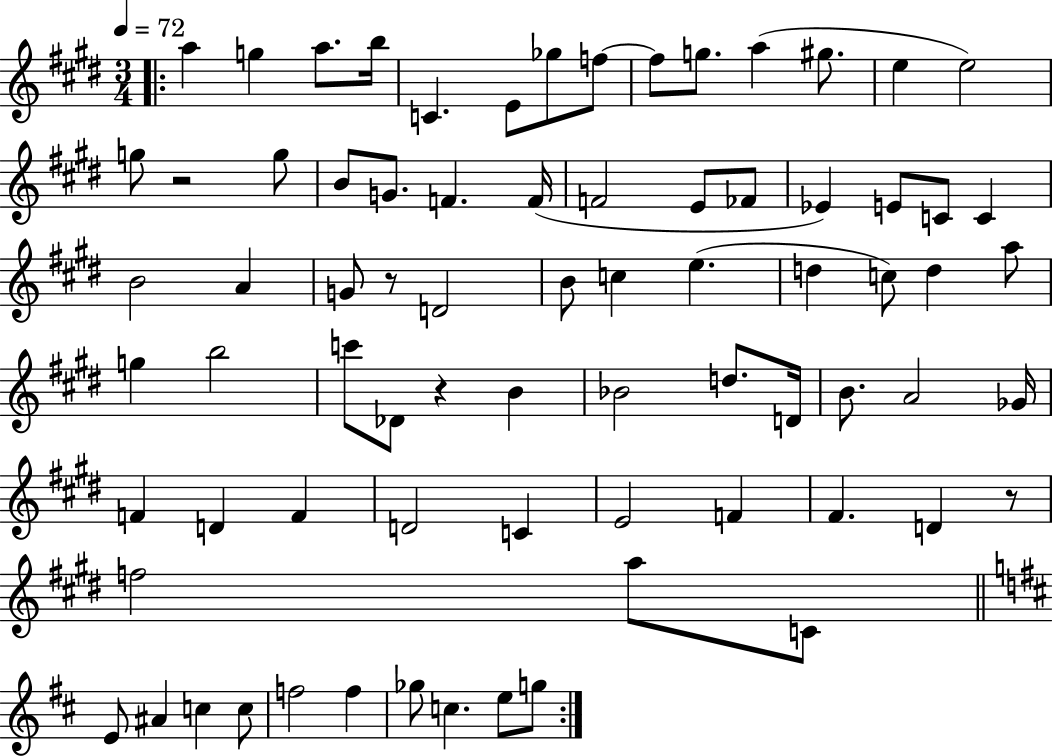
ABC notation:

X:1
T:
M:3/4
L:1/8
Q:1/4=72
K:E
|: a2 =g2 a3/2 b/2 | =C3 E _g =f- | =f =g3/2 (a2 ^g3/2 | e2 e4) |
=g z4 =g | B =G3/2 =F3 (=F/2 | =F4 E _F | _E2) =E =C =C2 |
B4 A2 | =G z =D4 | B =c2 (e3 | =d2 =c) =d2 a |
=g2 b4 | =c' _D z2 B2 | _B4 =d3/2 =D/2 | B3/2 A4 _G/2 |
=F2 =D2 =F2 | =D4 =C2 | E4 =F2 | F3 =D2 z |
=f4 a =C ||
K:D
E ^A2 =c2 =c | =f4 =f2 | _g =c3 e =g :|